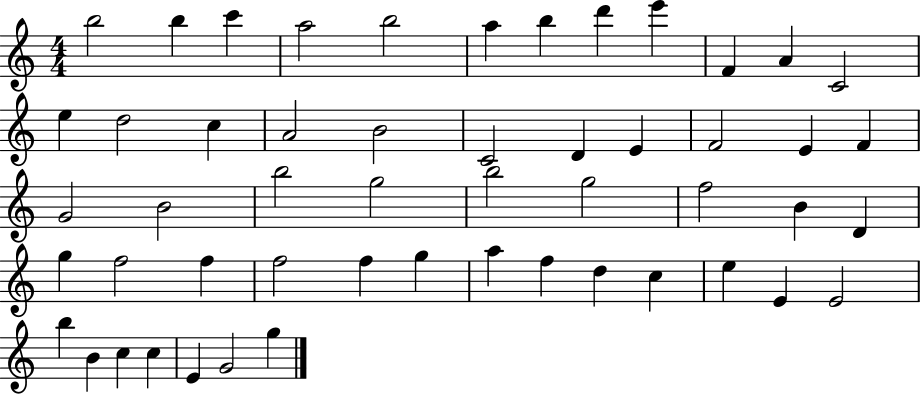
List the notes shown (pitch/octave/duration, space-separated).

B5/h B5/q C6/q A5/h B5/h A5/q B5/q D6/q E6/q F4/q A4/q C4/h E5/q D5/h C5/q A4/h B4/h C4/h D4/q E4/q F4/h E4/q F4/q G4/h B4/h B5/h G5/h B5/h G5/h F5/h B4/q D4/q G5/q F5/h F5/q F5/h F5/q G5/q A5/q F5/q D5/q C5/q E5/q E4/q E4/h B5/q B4/q C5/q C5/q E4/q G4/h G5/q